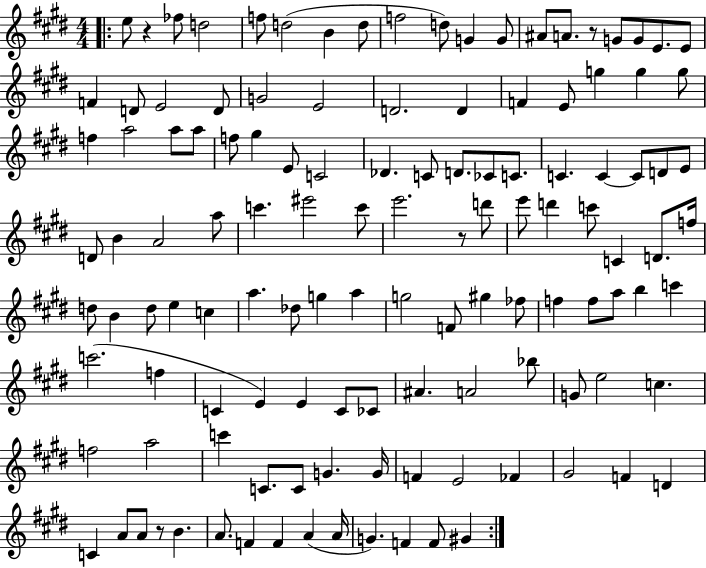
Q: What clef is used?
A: treble